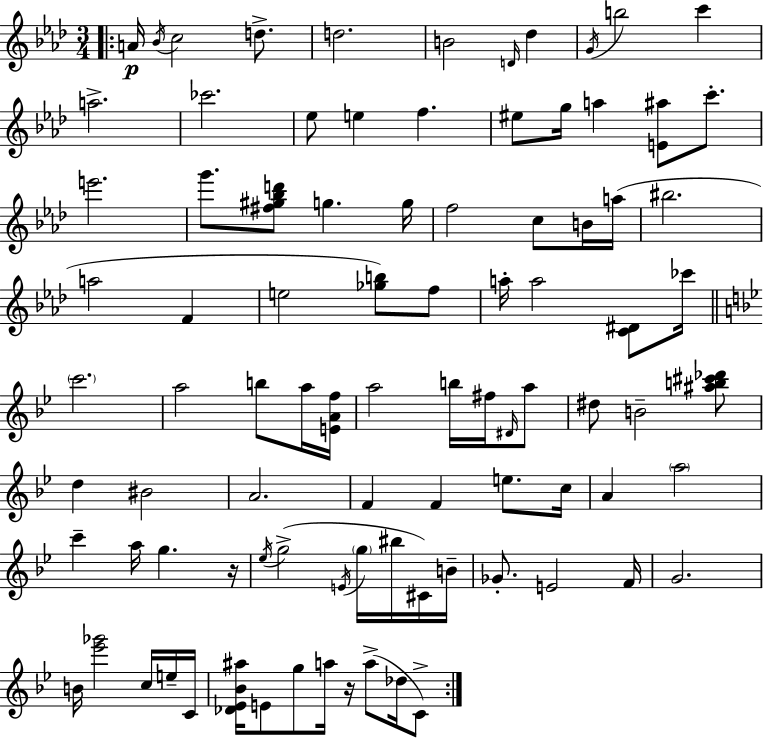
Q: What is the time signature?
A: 3/4